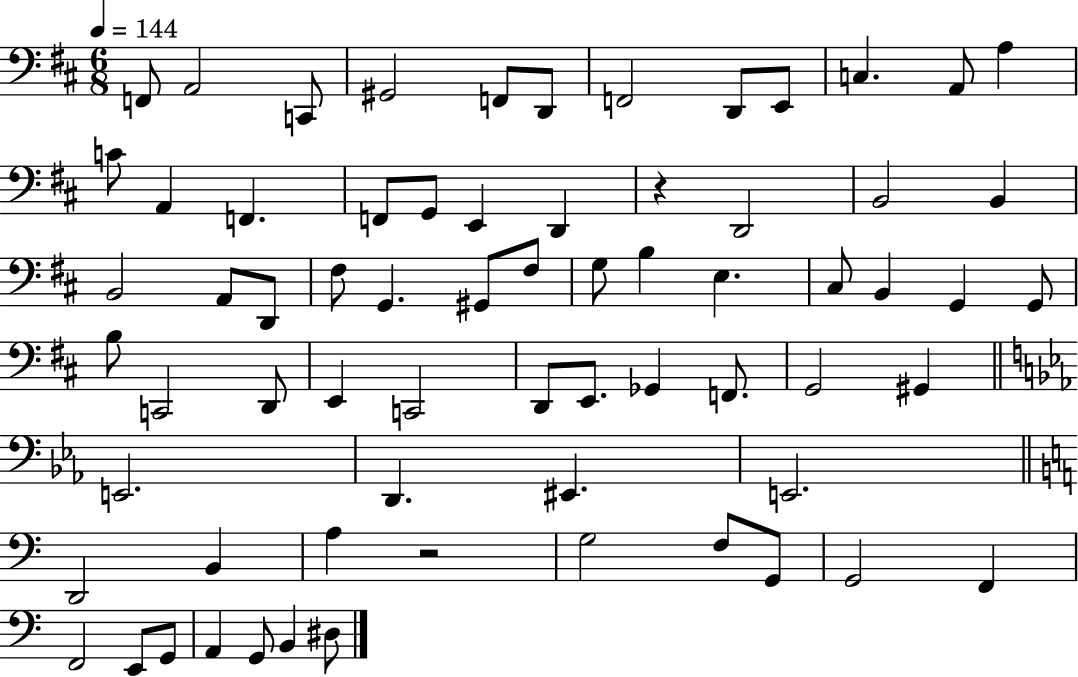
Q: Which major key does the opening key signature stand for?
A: D major